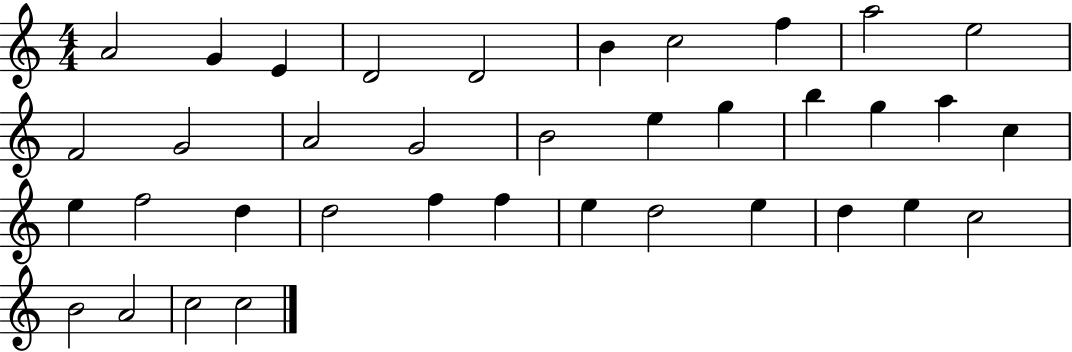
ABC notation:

X:1
T:
M:4/4
L:1/8
K:C
A4 G2 E2 | D4 D4 | B2 c4 f2 | a4 e4 |
F4 G4 | A4 G4 | B4 e2 g2 | b2 g2 a2 c2 |
e2 f4 d2 | d4 f2 f2 | e2 d4 e2 | d2 e2 c4 |
B4 A4 | c4 c4 |]